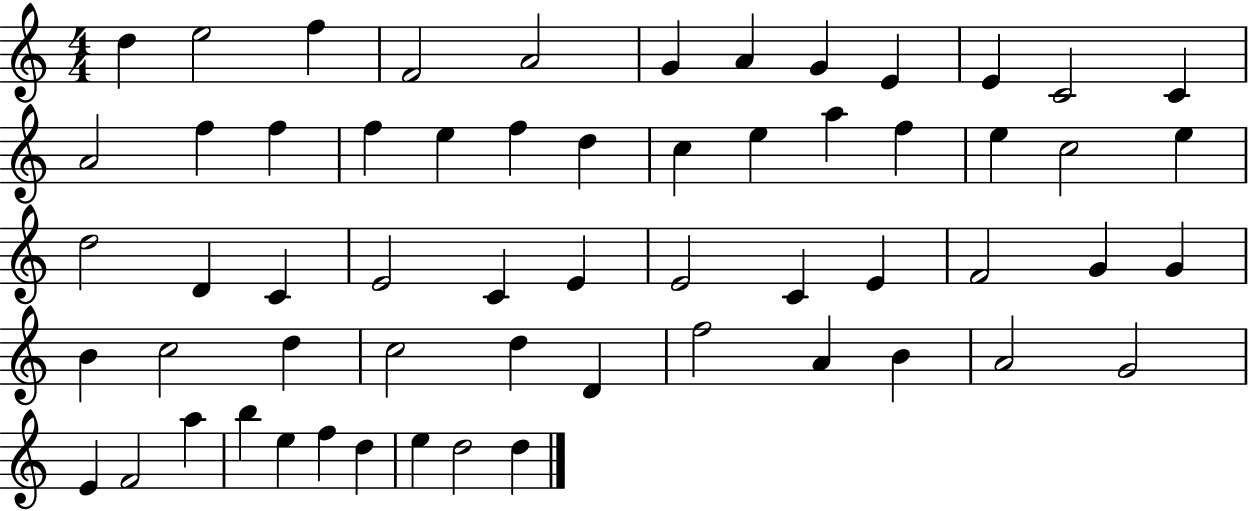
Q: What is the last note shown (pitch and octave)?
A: D5